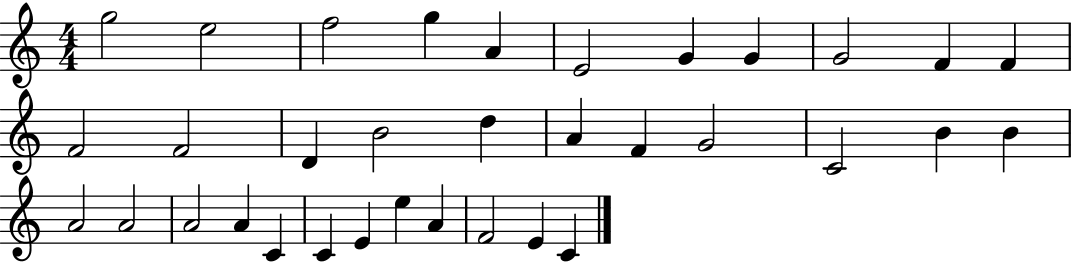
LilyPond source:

{
  \clef treble
  \numericTimeSignature
  \time 4/4
  \key c \major
  g''2 e''2 | f''2 g''4 a'4 | e'2 g'4 g'4 | g'2 f'4 f'4 | \break f'2 f'2 | d'4 b'2 d''4 | a'4 f'4 g'2 | c'2 b'4 b'4 | \break a'2 a'2 | a'2 a'4 c'4 | c'4 e'4 e''4 a'4 | f'2 e'4 c'4 | \break \bar "|."
}